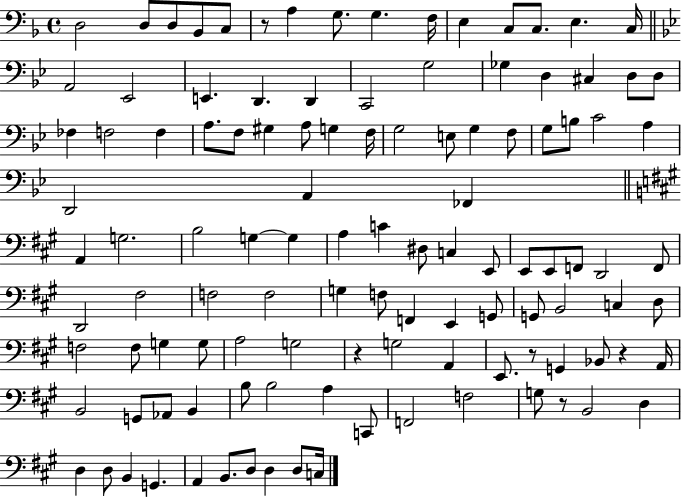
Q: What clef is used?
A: bass